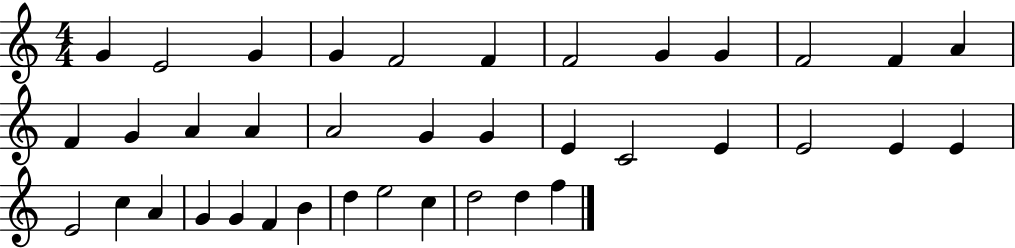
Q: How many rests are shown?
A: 0